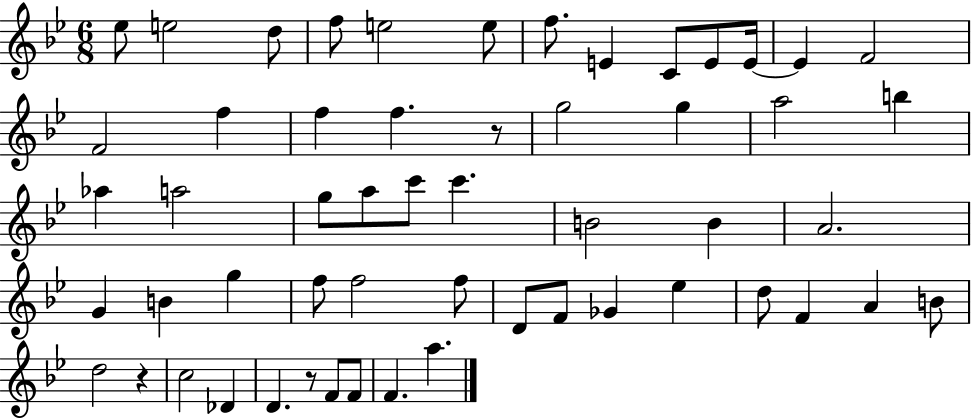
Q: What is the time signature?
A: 6/8